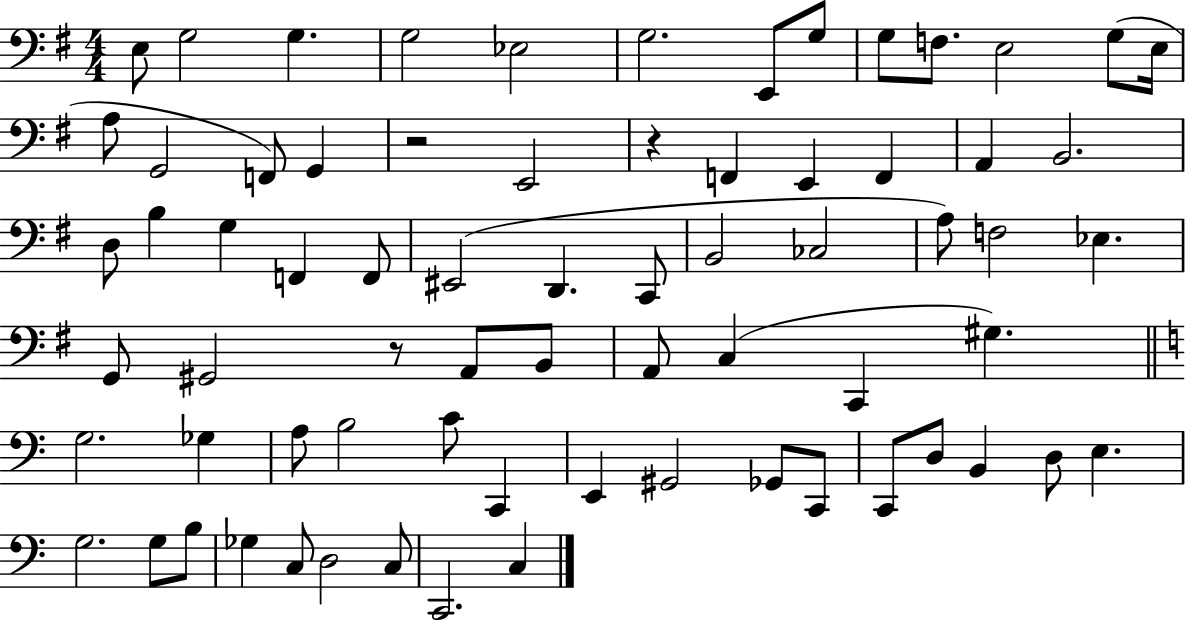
E3/e G3/h G3/q. G3/h Eb3/h G3/h. E2/e G3/e G3/e F3/e. E3/h G3/e E3/s A3/e G2/h F2/e G2/q R/h E2/h R/q F2/q E2/q F2/q A2/q B2/h. D3/e B3/q G3/q F2/q F2/e E#2/h D2/q. C2/e B2/h Cb3/h A3/e F3/h Eb3/q. G2/e G#2/h R/e A2/e B2/e A2/e C3/q C2/q G#3/q. G3/h. Gb3/q A3/e B3/h C4/e C2/q E2/q G#2/h Gb2/e C2/e C2/e D3/e B2/q D3/e E3/q. G3/h. G3/e B3/e Gb3/q C3/e D3/h C3/e C2/h. C3/q